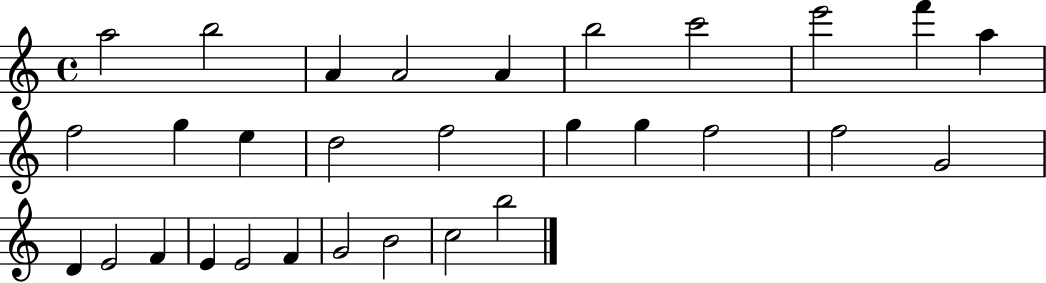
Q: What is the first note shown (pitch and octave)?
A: A5